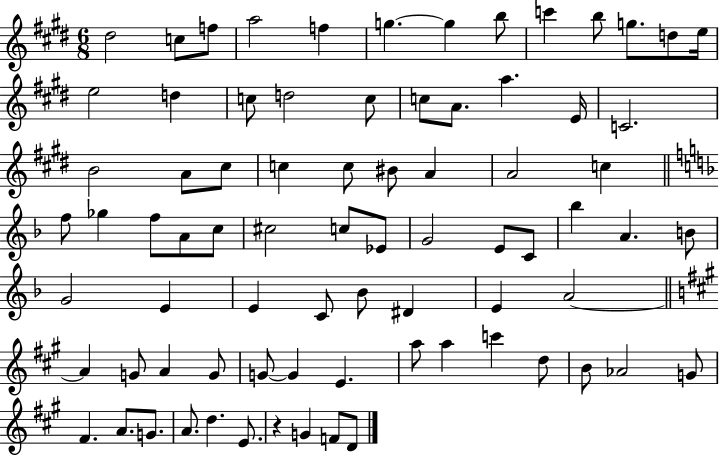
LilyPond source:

{
  \clef treble
  \numericTimeSignature
  \time 6/8
  \key e \major
  dis''2 c''8 f''8 | a''2 f''4 | g''4.~ g''4 b''8 | c'''4 b''8 g''8. d''8 e''16 | \break e''2 d''4 | c''8 d''2 c''8 | c''8 a'8. a''4. e'16 | c'2. | \break b'2 a'8 cis''8 | c''4 c''8 bis'8 a'4 | a'2 c''4 | \bar "||" \break \key f \major f''8 ges''4 f''8 a'8 c''8 | cis''2 c''8 ees'8 | g'2 e'8 c'8 | bes''4 a'4. b'8 | \break g'2 e'4 | e'4 c'8 bes'8 dis'4 | e'4 a'2~ | \bar "||" \break \key a \major a'4 g'8 a'4 g'8 | g'8~ g'4 e'4. | a''8 a''4 c'''4 d''8 | b'8 aes'2 g'8 | \break fis'4. a'8. g'8. | a'8. d''4. e'8. | r4 g'4 f'8 d'8 | \bar "|."
}